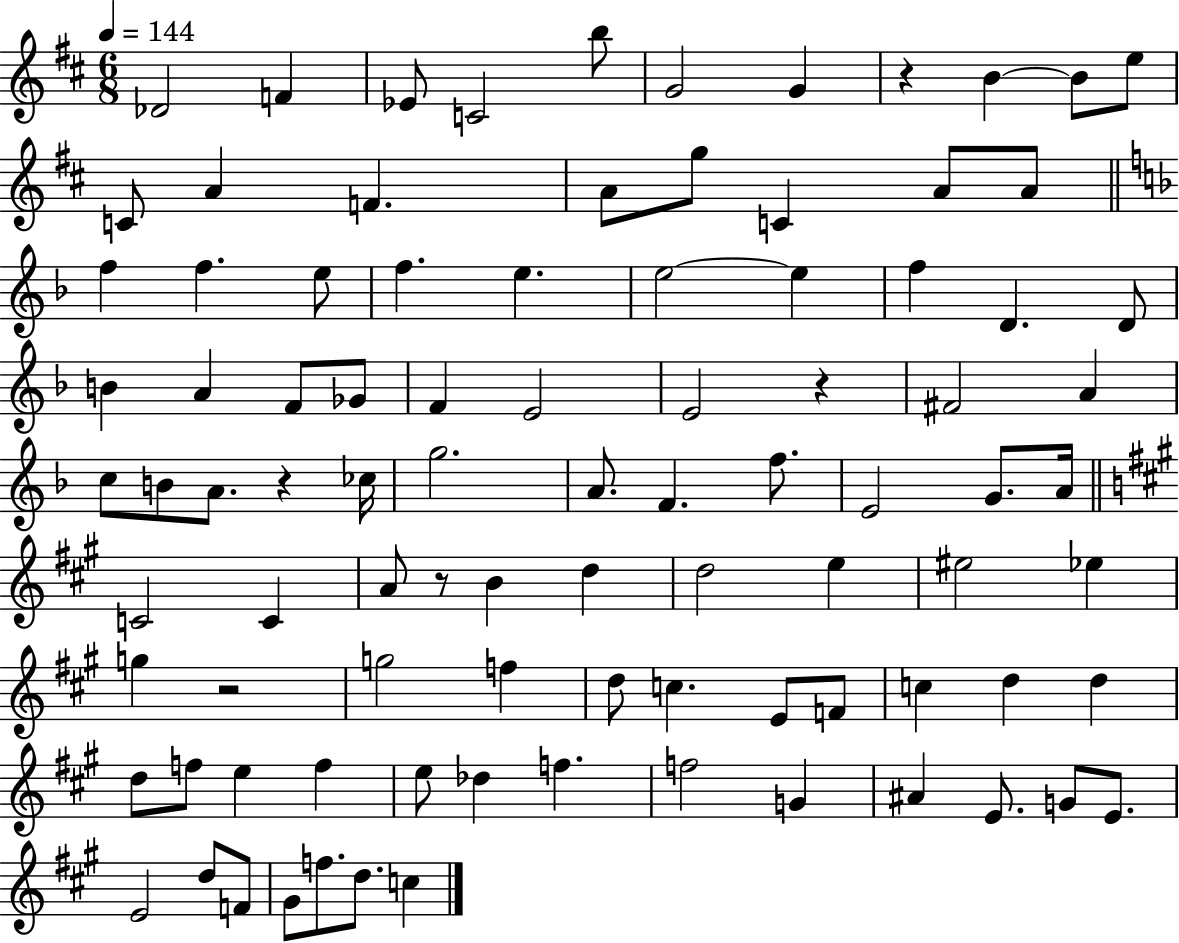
{
  \clef treble
  \numericTimeSignature
  \time 6/8
  \key d \major
  \tempo 4 = 144
  des'2 f'4 | ees'8 c'2 b''8 | g'2 g'4 | r4 b'4~ b'8 e''8 | \break c'8 a'4 f'4. | a'8 g''8 c'4 a'8 a'8 | \bar "||" \break \key f \major f''4 f''4. e''8 | f''4. e''4. | e''2~ e''4 | f''4 d'4. d'8 | \break b'4 a'4 f'8 ges'8 | f'4 e'2 | e'2 r4 | fis'2 a'4 | \break c''8 b'8 a'8. r4 ces''16 | g''2. | a'8. f'4. f''8. | e'2 g'8. a'16 | \break \bar "||" \break \key a \major c'2 c'4 | a'8 r8 b'4 d''4 | d''2 e''4 | eis''2 ees''4 | \break g''4 r2 | g''2 f''4 | d''8 c''4. e'8 f'8 | c''4 d''4 d''4 | \break d''8 f''8 e''4 f''4 | e''8 des''4 f''4. | f''2 g'4 | ais'4 e'8. g'8 e'8. | \break e'2 d''8 f'8 | gis'8 f''8. d''8. c''4 | \bar "|."
}